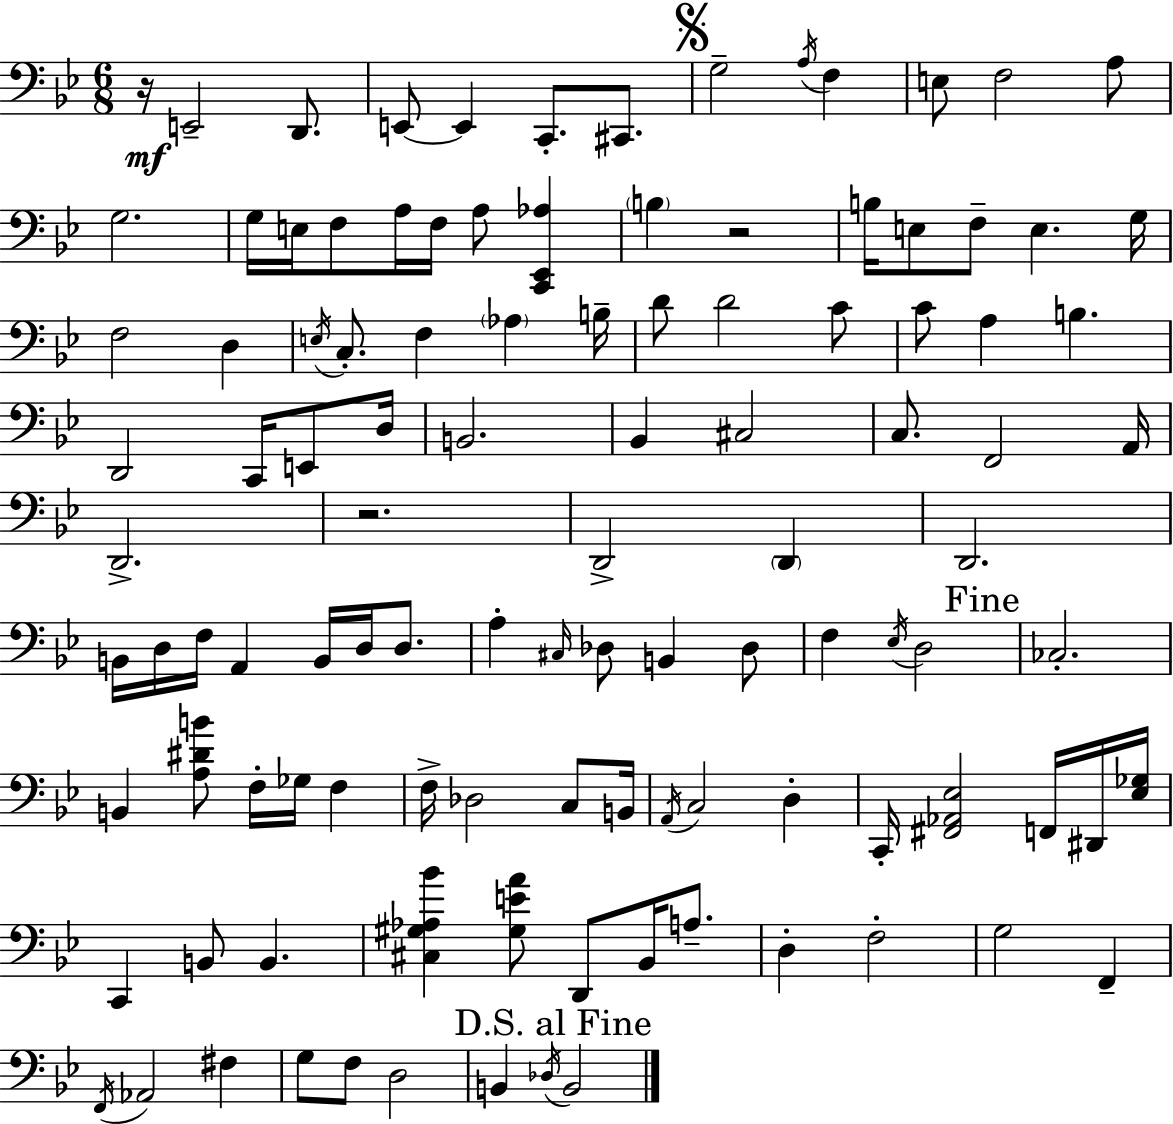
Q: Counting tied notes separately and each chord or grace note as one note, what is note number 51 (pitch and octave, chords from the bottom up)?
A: D2